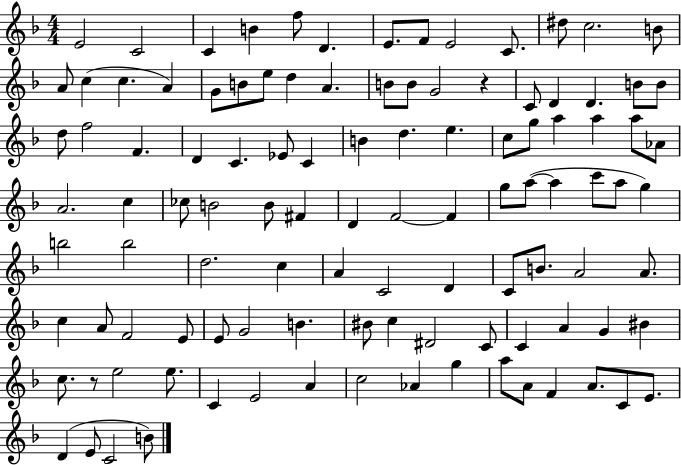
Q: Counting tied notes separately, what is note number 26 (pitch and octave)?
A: C4